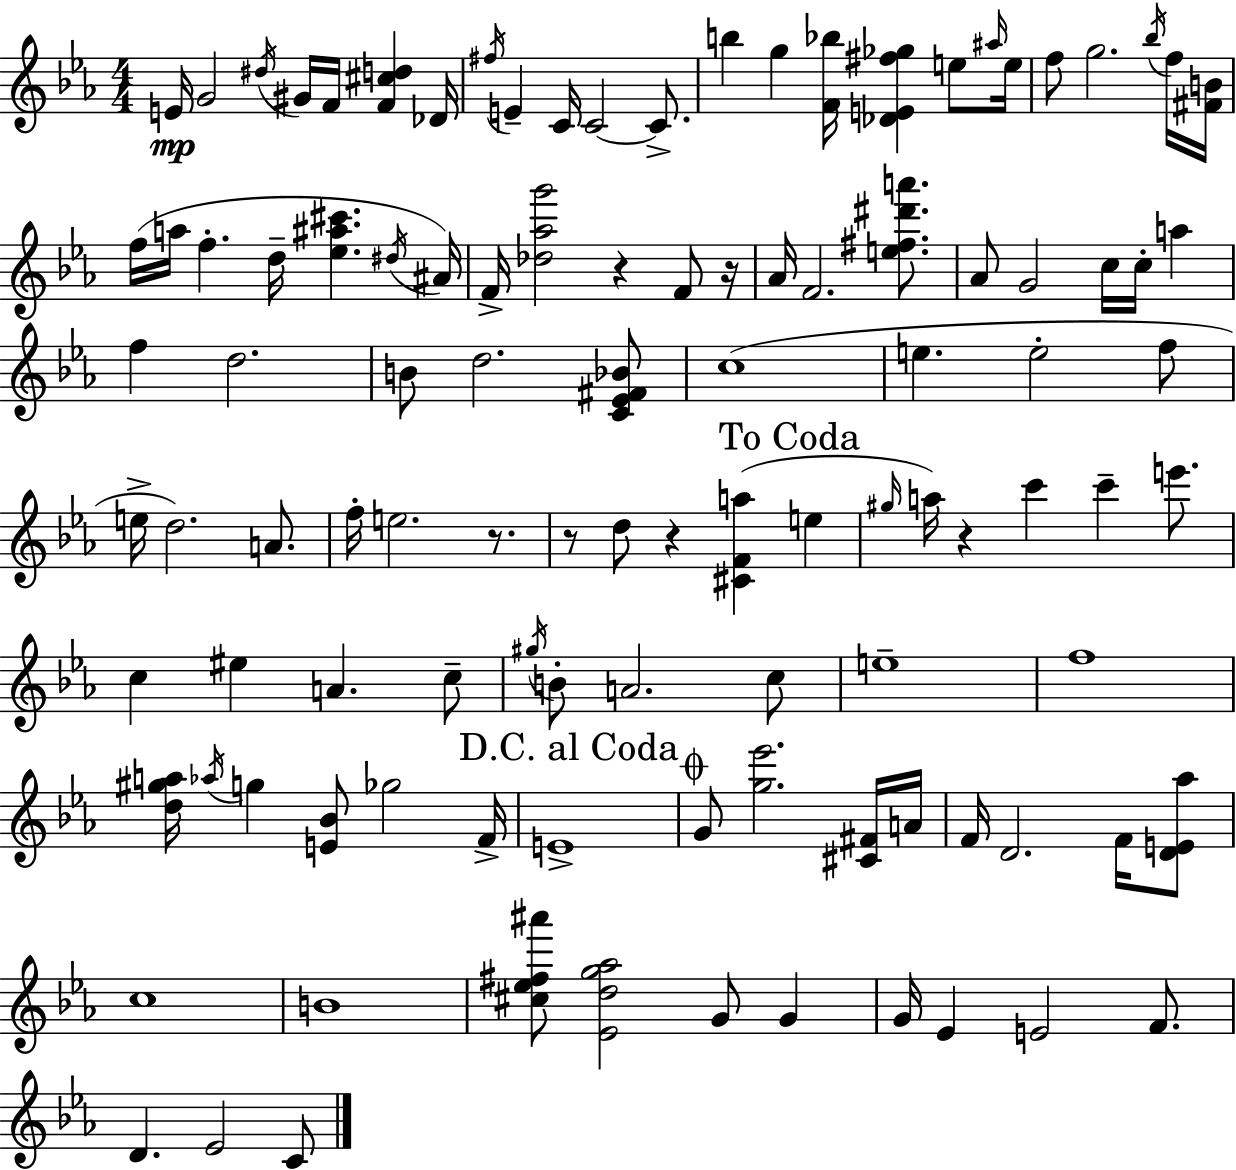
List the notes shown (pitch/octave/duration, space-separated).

E4/s G4/h {D#5/s} G#4/s F4/s [F4,C#5,D5]/q Db4/s {F#5/s} E4/q C4/s C4/h C4/e. B5/q G5/q [F4,Bb5]/s [Db4,E4,F#5,Gb5]/q E5/e {A#5/s} E5/s F5/e G5/h. {Bb5/s} F5/s [F#4,B4]/s F5/s A5/s F5/q. D5/s [Eb5,A#5,C#6]/q. {D#5/s} A#4/s F4/s [Db5,Ab5,G6]/h R/q F4/e R/s Ab4/s F4/h. [E5,F#5,D#6,A6]/e. Ab4/e G4/h C5/s C5/s A5/q F5/q D5/h. B4/e D5/h. [C4,Eb4,F#4,Bb4]/e C5/w E5/q. E5/h F5/e E5/s D5/h. A4/e. F5/s E5/h. R/e. R/e D5/e R/q [C#4,F4,A5]/q E5/q {G#5/s} A5/s R/q C6/q C6/q E6/e. C5/q E#5/q A4/q. C5/e {G#5/s} B4/e A4/h. C5/e E5/w F5/w [D5,G#5,A5]/s {Ab5/s} G5/q [E4,Bb4]/e Gb5/h F4/s E4/w G4/e [G5,Eb6]/h. [C#4,F#4]/s A4/s F4/s D4/h. F4/s [D4,E4,Ab5]/e C5/w B4/w [C#5,Eb5,F#5,A#6]/e [Eb4,D5,G5,Ab5]/h G4/e G4/q G4/s Eb4/q E4/h F4/e. D4/q. Eb4/h C4/e